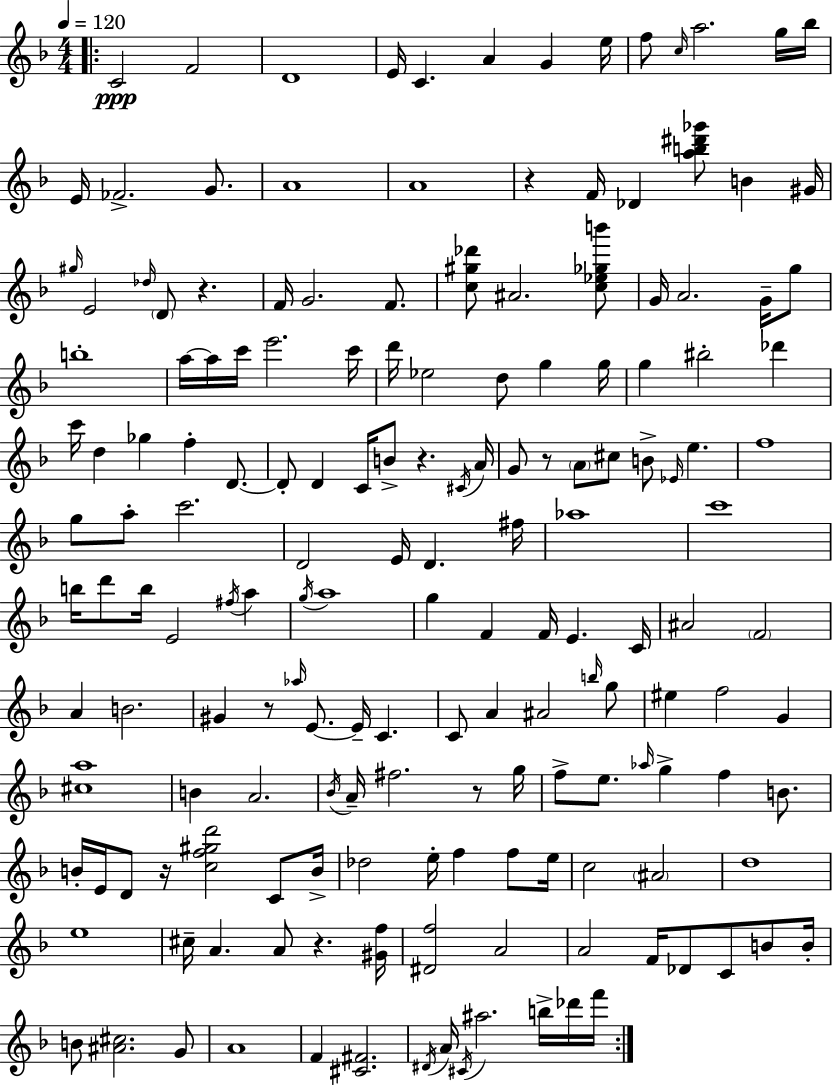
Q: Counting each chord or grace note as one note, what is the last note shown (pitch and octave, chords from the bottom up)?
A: F6